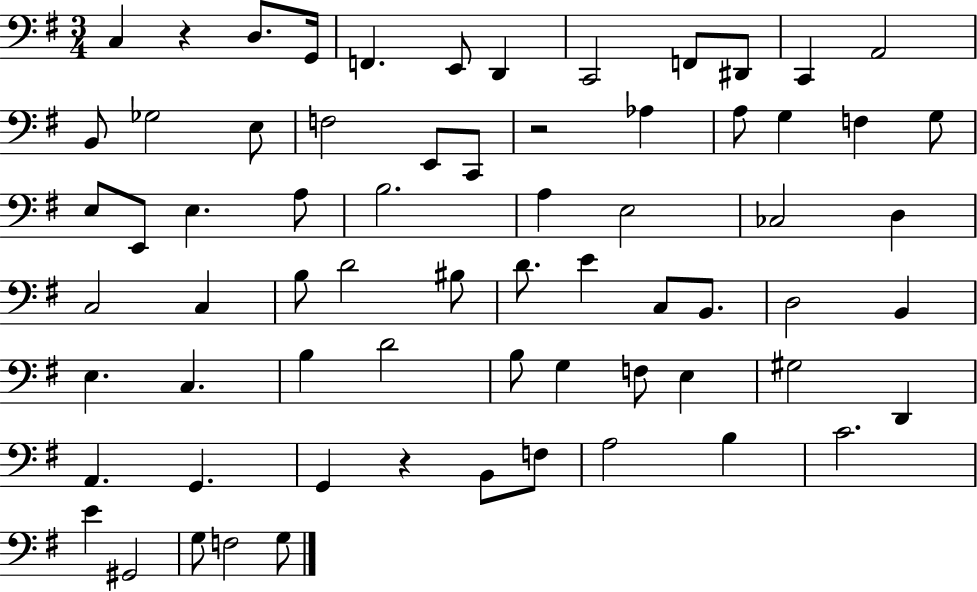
C3/q R/q D3/e. G2/s F2/q. E2/e D2/q C2/h F2/e D#2/e C2/q A2/h B2/e Gb3/h E3/e F3/h E2/e C2/e R/h Ab3/q A3/e G3/q F3/q G3/e E3/e E2/e E3/q. A3/e B3/h. A3/q E3/h Cb3/h D3/q C3/h C3/q B3/e D4/h B#3/e D4/e. E4/q C3/e B2/e. D3/h B2/q E3/q. C3/q. B3/q D4/h B3/e G3/q F3/e E3/q G#3/h D2/q A2/q. G2/q. G2/q R/q B2/e F3/e A3/h B3/q C4/h. E4/q G#2/h G3/e F3/h G3/e